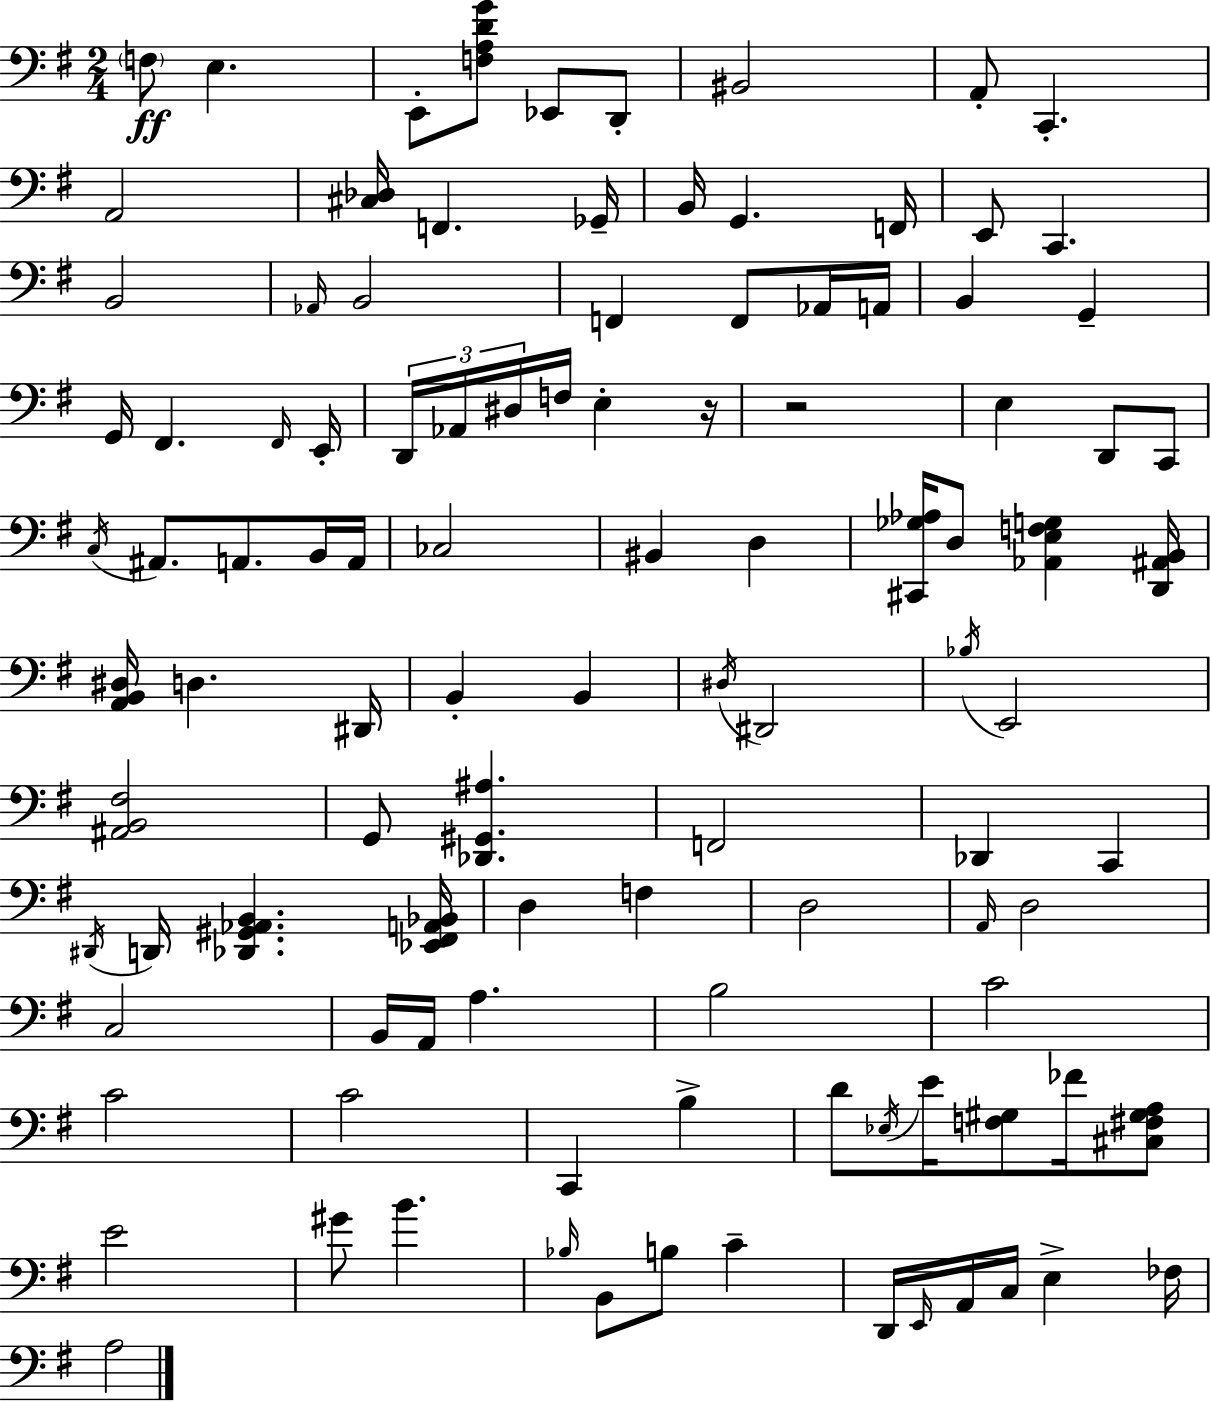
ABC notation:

X:1
T:
M:2/4
L:1/8
K:G clef=bass
!ff!=F, E,3 | .E,, [=F,A,DG] _E,, .D,, | ^B,,4 | .A,, .C,,3 |
A,,4 | [^C,_D,]/2 =F,,3 !tenuto!_G,,/2 | B,,/2 G,,3 =F,,/2 | E,, C,,3 |
B,,4 | {_A,,/2} B,,4 | =F,,2 =F,, _A,,/2 =A,,/2 | B,,2 !tenuto!G,,2 |
G,,/2 F,,3 {F,,/2} .E,,/2 | (3D,,/2 _A,,/2 ^D,/2 =F,/2 .E,2 z/2 | z4 | E,2 D,, C,, |
{/C,/2} ^A,,3/2 =A,,3/2 B,,/2 =A,,/2 | _C,4 | ^B,,2 D,2 | [^C,,_G,_A,]/2 D, [_A,,E,=F,=G,]2 [D,,^A,,B,,]/2 |
[A,,B,,^D,]/2 =D,3 ^D,,/2 | .B,,2 B,,2 | {/^D,/2} ^D,,4 | {/_B,/2} E,,4 |
[^A,,B,,F,]4 | G,, [_D,,^G,,^A,]3 | =F,,4 | _D,,2 C,,2 |
{/^D,,/2} =D,,/2 [_D,,^G,,_A,,B,,]3 [_E,,F,,=A,,_B,,]/2 | D,2 =F,2 | D,4 | {A,,/2} D,4 |
C,4 | B,,/2 A,,/2 A,3 | B,4 | C4 |
C4 | C4 | C,,2 !accent!B,2 | D {/_E,/2} =E/2 [=F,^G,] _F/2 [^C,^F,^G,A,] |
E4 | ^G B3 | {_B,/2} =B,, =B, !tenuto!C2 | D,,/2 {E,,/2} A,,/2 C,/2 !accent!E,2 _F,/2 |
A,4 |]